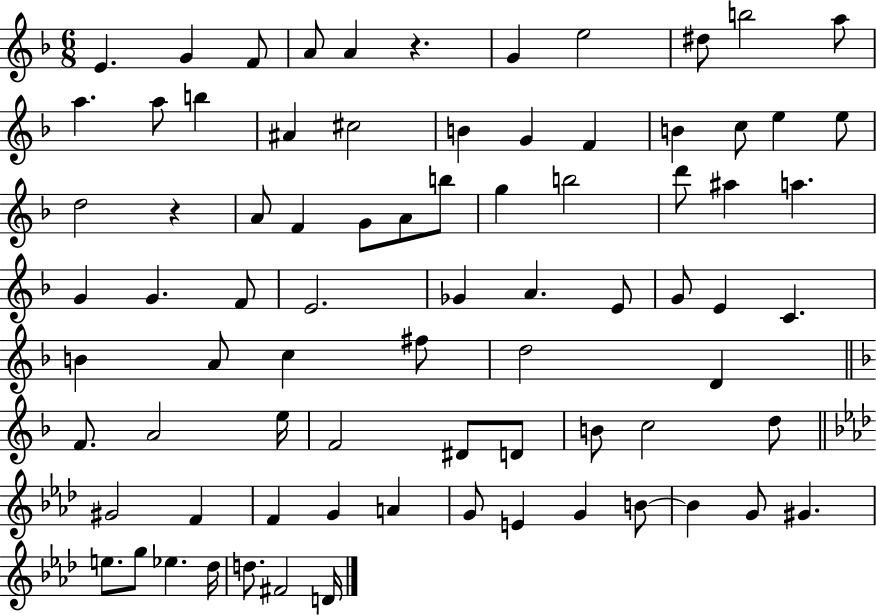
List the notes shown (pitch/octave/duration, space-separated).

E4/q. G4/q F4/e A4/e A4/q R/q. G4/q E5/h D#5/e B5/h A5/e A5/q. A5/e B5/q A#4/q C#5/h B4/q G4/q F4/q B4/q C5/e E5/q E5/e D5/h R/q A4/e F4/q G4/e A4/e B5/e G5/q B5/h D6/e A#5/q A5/q. G4/q G4/q. F4/e E4/h. Gb4/q A4/q. E4/e G4/e E4/q C4/q. B4/q A4/e C5/q F#5/e D5/h D4/q F4/e. A4/h E5/s F4/h D#4/e D4/e B4/e C5/h D5/e G#4/h F4/q F4/q G4/q A4/q G4/e E4/q G4/q B4/e B4/q G4/e G#4/q. E5/e. G5/e Eb5/q. Db5/s D5/e. F#4/h D4/s